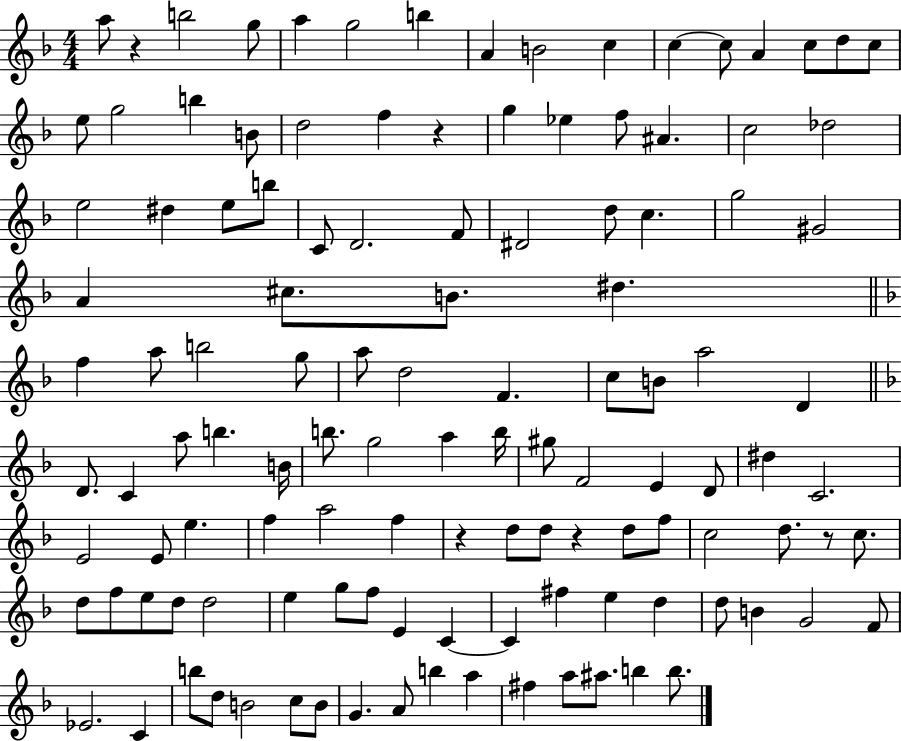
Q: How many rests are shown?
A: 5